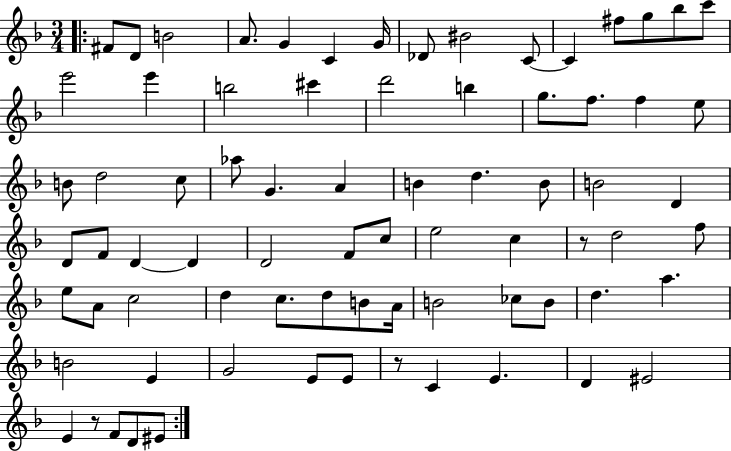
F#4/e D4/e B4/h A4/e. G4/q C4/q G4/s Db4/e B#4/h C4/e C4/q F#5/e G5/e Bb5/e C6/e E6/h E6/q B5/h C#6/q D6/h B5/q G5/e. F5/e. F5/q E5/e B4/e D5/h C5/e Ab5/e G4/q. A4/q B4/q D5/q. B4/e B4/h D4/q D4/e F4/e D4/q D4/q D4/h F4/e C5/e E5/h C5/q R/e D5/h F5/e E5/e A4/e C5/h D5/q C5/e. D5/e B4/e A4/s B4/h Cb5/e B4/e D5/q. A5/q. B4/h E4/q G4/h E4/e E4/e R/e C4/q E4/q. D4/q E#4/h E4/q R/e F4/e D4/e E#4/e